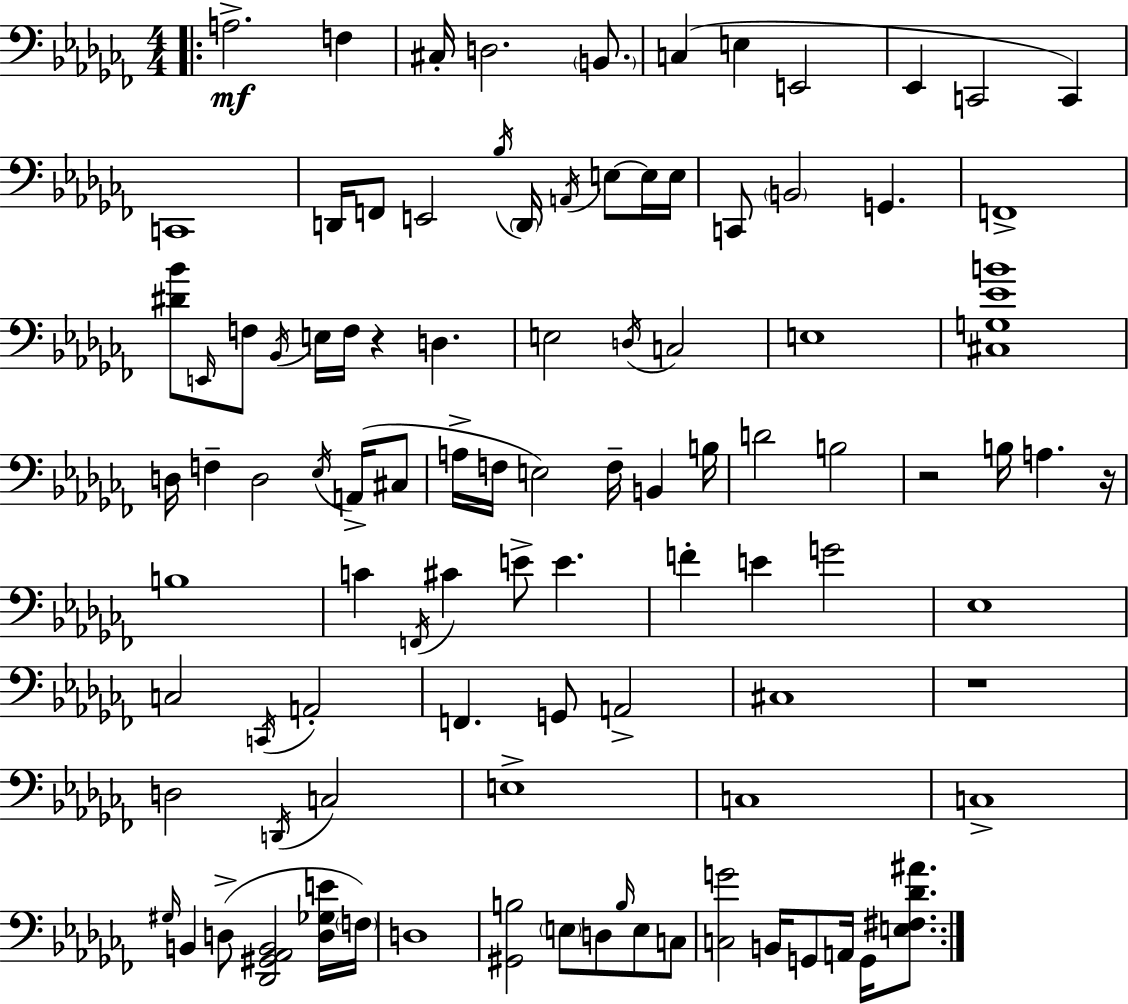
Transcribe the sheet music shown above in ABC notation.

X:1
T:
M:4/4
L:1/8
K:Abm clef=bass
|: !mf!!accent!=A,6 =F,2 | .^C,/2 =D,6 =B,,3/2 | (=C,2 =E,2 =E,,4 | E,,2 =C,,4 =C,,2) |
=C,,8 | =D,,/2 =F,, =E,,4 {/B,/2} =D,,/2 {/=A,,/2} =E,- =E,/2 =E,/2 | =C,, =B,,4 =G,,3 | !accent!=F,,8 |
[^DB] {=E,,/2} =F, {/B,,/2} =E,/2 =F,/2 z2 =D,3 | =E,4 {/=D,/2} =C,4 | =E,8 | [^C,=G,E=B]8 |
=D,/2 !tenuto!=F,2 =D,4 {/E,/2} (!accent!=A,,/2 ^C, | !accent!=A,/2 =F,/2 =E,4) !tenuto!=F,/2 =B,,2 =B,/2 | =D4 =B,4 | z4 =B,/2 =A,3 z/2 |
=B,8 | =C2 {/=F,,/2} ^C2 !accent!=E =E3 | .=F2 =E2 =G4 | E,8 |
=C,4 {/=C,,/2} .=A,,4 | =F,,3 =G,, !accent!=A,,4 | ^C,8 | z8 |
=D,4 {/=D,,/2} =C,4 | !accent!=E,8 | =C,8 | !accent!=C,8 |
{^G,/2} =B,,2 (!accent!=D, [_D,,^G,,A,,=B,,]4 [=D,_G,=E]/2 =F,/2) | =D,8 | [^G,,=B,]4 =E, =D, {=B,/2} =E, =C, | [=C,=G]4 =B,,/2 =G,, =A,,/2 =G,,/2 [=E,^F,D^A]3/2 :|